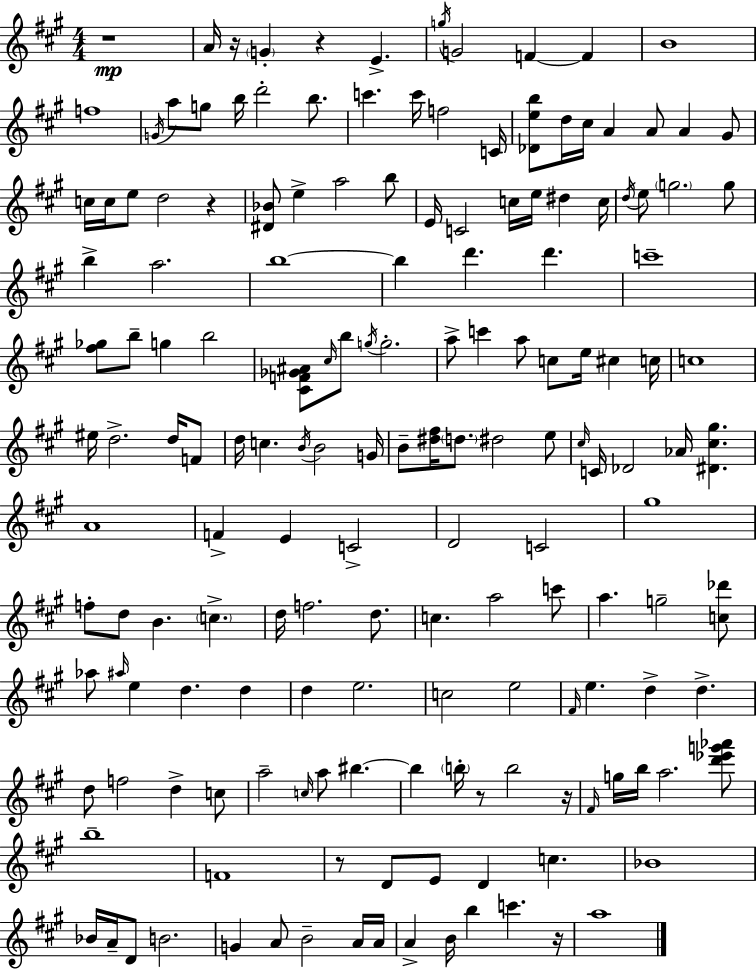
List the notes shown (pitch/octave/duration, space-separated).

R/w A4/s R/s G4/q R/q E4/q. {G5/s} G4/h F4/q F4/q B4/w F5/w {G4/s} A5/e G5/e B5/s D6/h B5/e. C6/q. C6/s F5/h C4/s [Db4,E5,B5]/e D5/s C#5/s A4/q A4/e A4/q G#4/e C5/s C5/s E5/e D5/h R/q [D#4,Bb4]/e E5/q A5/h B5/e E4/s C4/h C5/s E5/s D#5/q C5/s {D5/s} E5/e G5/h. G5/e B5/q A5/h. B5/w B5/q D6/q. D6/q. C6/w [F#5,Gb5]/e B5/e G5/q B5/h [C#4,F4,Gb4,A#4]/e {C#5/s} B5/e {G5/s} G5/h. A5/e C6/q A5/e C5/e E5/s C#5/q C5/s C5/w E#5/s D5/h. D5/s F4/e D5/s C5/q. {B4/s} B4/h G4/s B4/e [D#5,F#5]/s D5/e. D#5/h E5/e {C#5/s} C4/s Db4/h Ab4/s [D#4,C#5,G#5]/q. A4/w F4/q E4/q C4/h D4/h C4/h G#5/w F5/e D5/e B4/q. C5/q. D5/s F5/h. D5/e. C5/q. A5/h C6/e A5/q. G5/h [C5,Db6]/e Ab5/e {A#5/s} E5/q D5/q. D5/q D5/q E5/h. C5/h E5/h {F#4/s} E5/q. D5/q D5/q. D5/e F5/h D5/q C5/e A5/h {C5/s} A5/e B#5/q. B#5/q B5/s R/e B5/h R/s {F#4/s} G5/s B5/s A5/h. [D6,Eb6,G6,Ab6]/e B5/w F4/w R/e D4/e E4/e D4/q C5/q. Bb4/w Bb4/s A4/s D4/e B4/h. G4/q A4/e B4/h A4/s A4/s A4/q B4/s B5/q C6/q. R/s A5/w